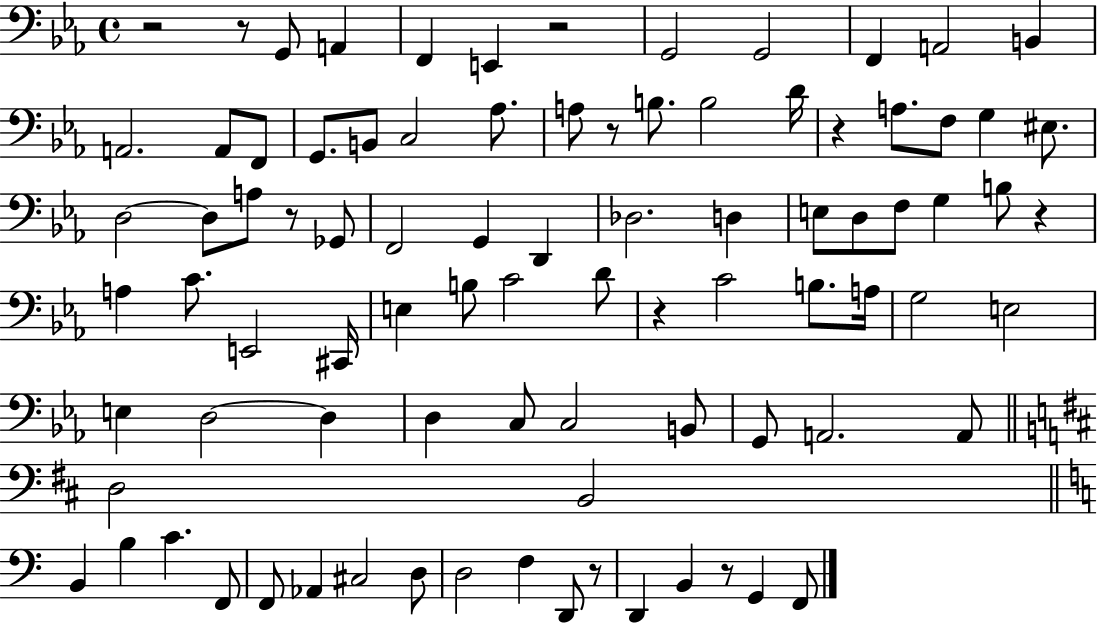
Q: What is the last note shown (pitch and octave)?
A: F2